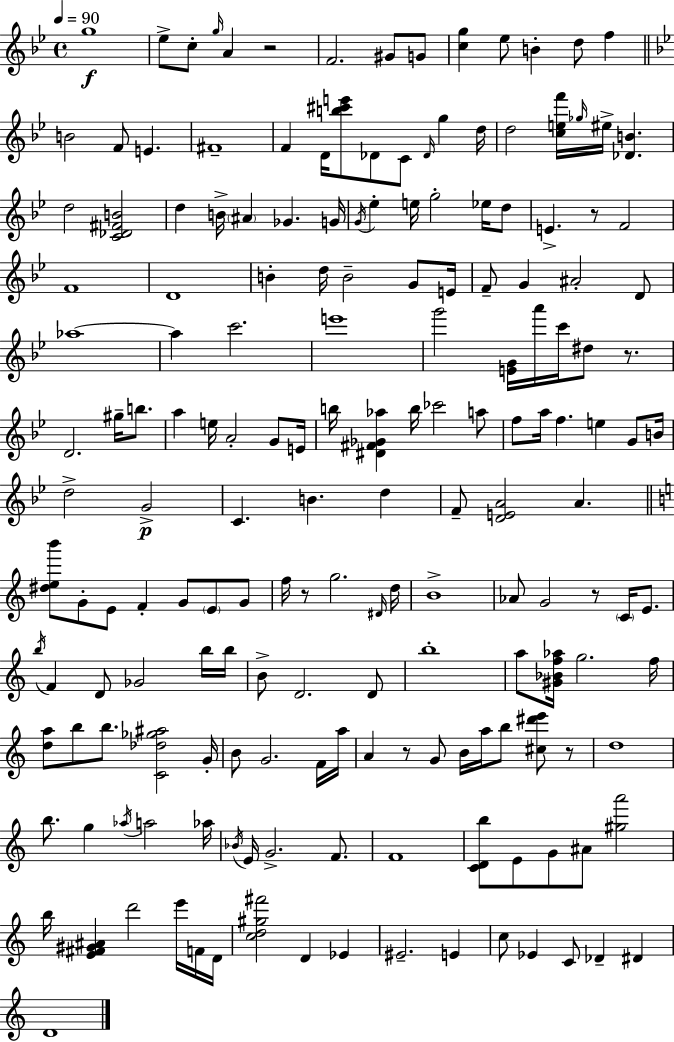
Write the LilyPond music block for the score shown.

{
  \clef treble
  \time 4/4
  \defaultTimeSignature
  \key bes \major
  \tempo 4 = 90
  g''1\f | ees''8-> c''8-. \grace { g''16 } a'4 r2 | f'2. gis'8 g'8 | <c'' g''>4 ees''8 b'4-. d''8 f''4 | \break \bar "||" \break \key bes \major b'2 f'8 e'4. | fis'1-- | f'4 d'16 <b'' cis''' e'''>8 des'8 c'8 \grace { des'16 } g''4 d''16 | d''2 <c'' e'' f'''>16 \grace { ges''16 } eis''16-> <des' b'>4. | \break d''2 <c' des' fis' b'>2 | d''4 b'16-> \parenthesize ais'4 ges'4. g'16 | \acciaccatura { g'16 } ees''4-. e''16 g''2-. ees''16 d''8 | e'4.-> r8 f'2 | \break f'1 | d'1 | b'4-. d''16 b'2-- g'8 e'16 | f'8-- g'4 ais'2-. d'8 | \break aes''1~ | aes''4 c'''2. | e'''1 | g'''2 <e' g'>16 a'''16 c'''16 dis''8 r8. | \break d'2. gis''16-- b''8. | a''4 e''16 a'2-. g'8 e'16 | b''16 <dis' fis' ges' aes''>4 b''16 ces'''2 a''8 | f''8 a''16 f''4. e''4 g'8 b'16 | \break d''2-> g'2->\p | c'4. b'4. d''4 | f'8-- <d' e' a'>2 a'4. | \bar "||" \break \key c \major <dis'' e'' b'''>8 g'8-. e'8 f'4-. g'8 \parenthesize e'8 g'8 | f''16 r8 g''2. \grace { dis'16 } d''16 | b'1-> | aes'8 g'2 r8 \parenthesize c'16 e'8. | \break \acciaccatura { b''16 } f'4 d'8 ges'2 b''16 b''16 | b'8-> d'2. d'8 | b''1-. | a''8 <gis' bes' f'' aes''>16 g''2. f''16 | \break <d'' a''>8 b''8 b''8. <c' des'' ges'' ais''>2 g'16-. | b'8 g'2. f'16 a''16 | a'4 r8 g'8 b'16 a''16 b''8 <cis'' dis''' e'''>8 r8 | d''1 | \break b''8. g''4 \acciaccatura { aes''16 } a''2 aes''16 | \acciaccatura { bes'16 } e'16 g'2.-> f'8. | f'1 | <c' d' b''>8 e'8 g'8 ais'8 <gis'' a'''>2 | \break b''16 <e' fis' gis' ais'>4 d'''2 e'''16 f'16 d'16 | <c'' d'' gis'' fis'''>2 d'4 ees'4 | eis'2.-- e'4 | c''8 ees'4 c'8 des'4-- dis'4 | \break d'1 | \bar "|."
}